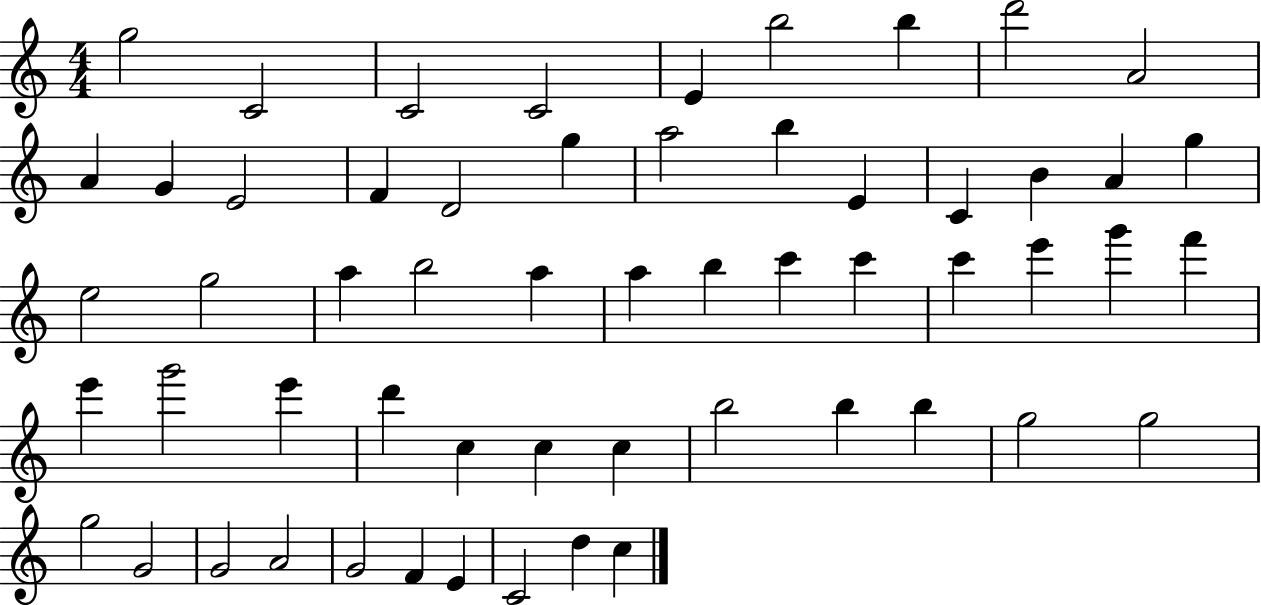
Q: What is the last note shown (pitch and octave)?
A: C5